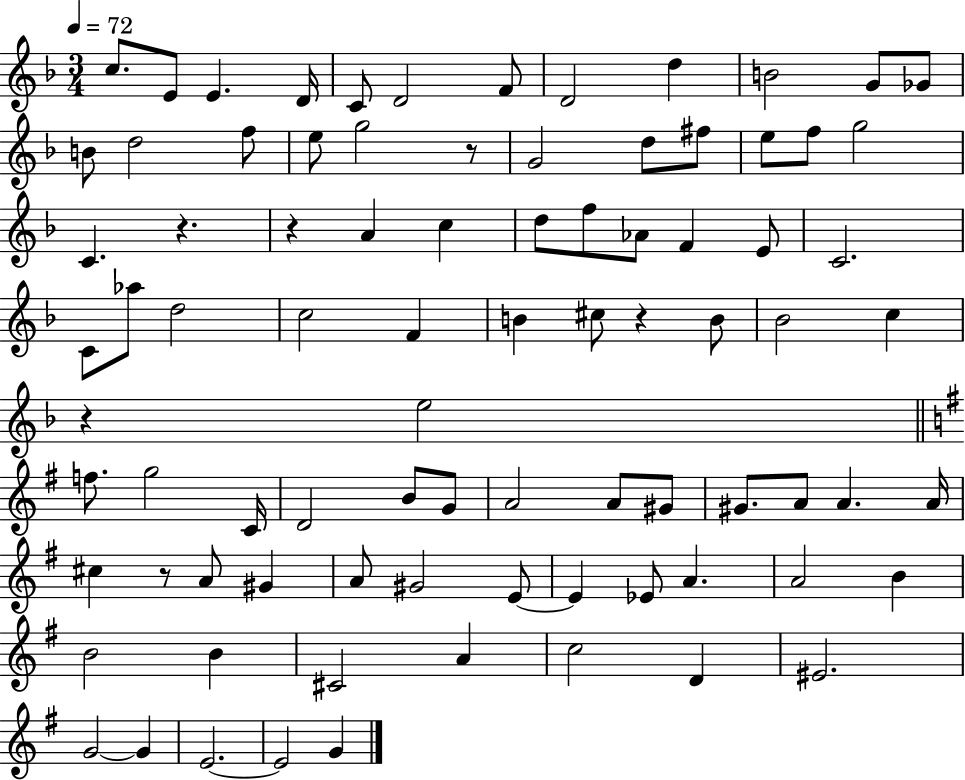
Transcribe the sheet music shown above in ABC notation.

X:1
T:
M:3/4
L:1/8
Q:1/4=72
K:F
c3/2 E E3 D/2 | C D4 F | D4 d2 | =B4 G _G |
=B d4 f | e g4 z | G4 d ^f | e f g4 |
C3 z3 | z2 A2 c2 | d f _A F2 E | C6 |
C _a d4 | c4 F2 | =B2 ^c z2 =B | B4 c2 |
z2 e4 ||
K:G
=f3/2 g4 C/2 | D4 B G | A4 A ^G | ^G3/2 A A3 A/2 |
^c2 z A ^G2 | A ^G4 E- | E2 _E A3 | A4 B2 |
B4 B2 | ^C4 A2 | c4 D2 | ^E6 |
G4- G2 | E6- | E4 G2 |]